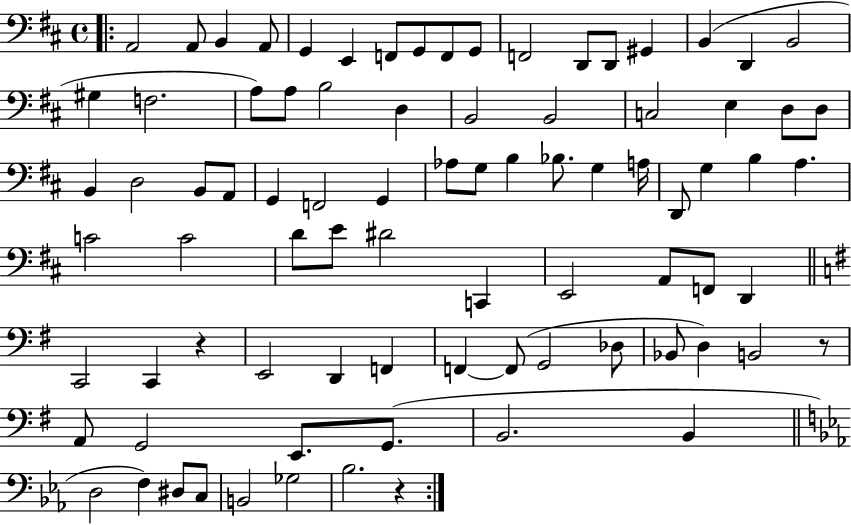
A2/h A2/e B2/q A2/e G2/q E2/q F2/e G2/e F2/e G2/e F2/h D2/e D2/e G#2/q B2/q D2/q B2/h G#3/q F3/h. A3/e A3/e B3/h D3/q B2/h B2/h C3/h E3/q D3/e D3/e B2/q D3/h B2/e A2/e G2/q F2/h G2/q Ab3/e G3/e B3/q Bb3/e. G3/q A3/s D2/e G3/q B3/q A3/q. C4/h C4/h D4/e E4/e D#4/h C2/q E2/h A2/e F2/e D2/q C2/h C2/q R/q E2/h D2/q F2/q F2/q F2/e G2/h Db3/e Bb2/e D3/q B2/h R/e A2/e G2/h E2/e. G2/e. B2/h. B2/q D3/h F3/q D#3/e C3/e B2/h Gb3/h Bb3/h. R/q